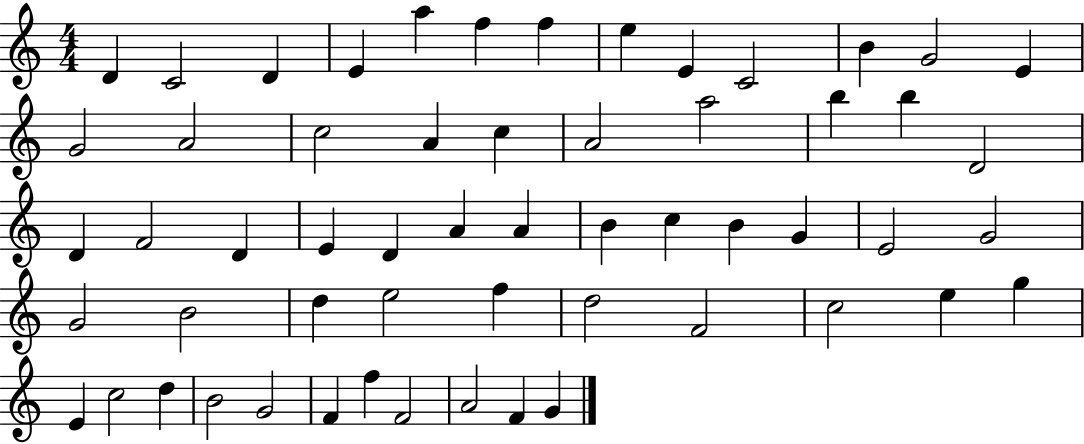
X:1
T:
M:4/4
L:1/8
K:C
D2 C4 D2 | E2 a2 f2 f2 | e2 E2 C4 | B2 G4 E2 |
G4 A4 | c4 A2 c2 | A4 a4 | b2 b2 D4 |
D2 F4 D2 | E2 D2 A2 A2 | B2 c2 B2 G2 | E4 G4 |
G4 B4 | d2 e4 f2 | d4 F4 | c4 e2 g2 |
E2 c4 d2 | B4 G4 | F2 f2 F4 | A4 F2 G2 |]